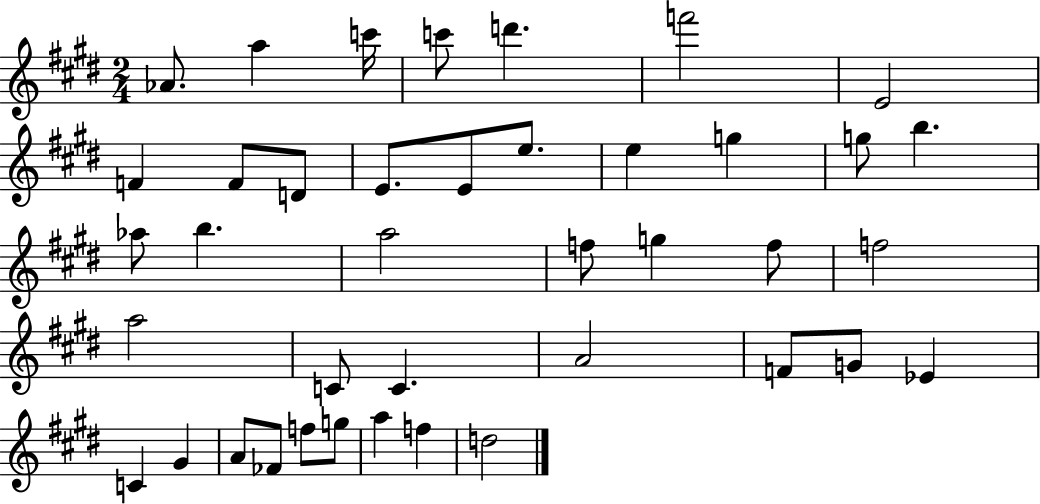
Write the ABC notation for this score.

X:1
T:
M:2/4
L:1/8
K:E
_A3/2 =a2 =c'/2 | =c' =d'3 | =f'4 | E4 |
=F2 =F =D | E3/2 E e3/2 | e2 =g2 | =g b3 |
_a b3 | a4 | =f =g2 =f | =f4 |
a4 | =C =C3 | A4 | =F =G _E2 |
=C2 G2 | A _F =f =g | a2 =f2 | =d4 |]